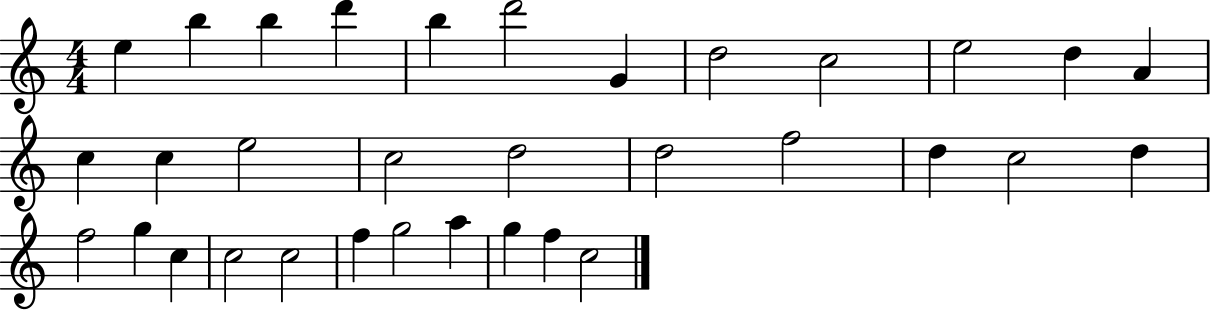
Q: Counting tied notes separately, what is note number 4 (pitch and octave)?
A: D6